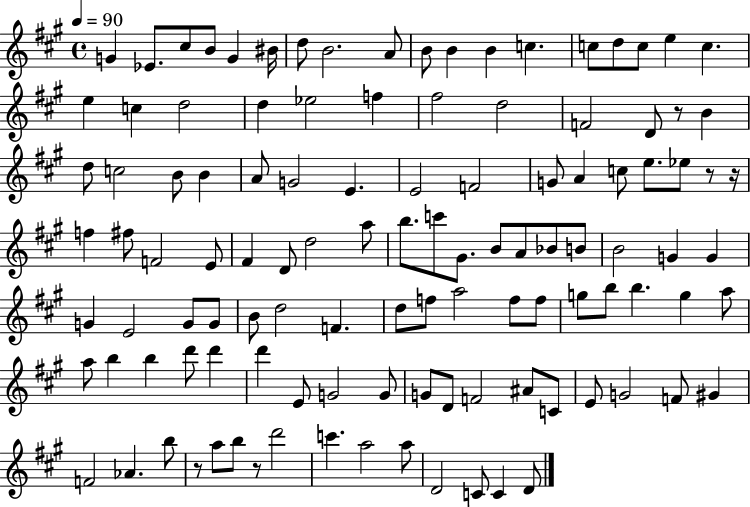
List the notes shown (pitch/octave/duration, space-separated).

G4/q Eb4/e. C#5/e B4/e G4/q B#4/s D5/e B4/h. A4/e B4/e B4/q B4/q C5/q. C5/e D5/e C5/e E5/q C5/q. E5/q C5/q D5/h D5/q Eb5/h F5/q F#5/h D5/h F4/h D4/e R/e B4/q D5/e C5/h B4/e B4/q A4/e G4/h E4/q. E4/h F4/h G4/e A4/q C5/e E5/e. Eb5/e R/e R/s F5/q F#5/e F4/h E4/e F#4/q D4/e D5/h A5/e B5/e. C6/e G#4/e. B4/e A4/e Bb4/e B4/e B4/h G4/q G4/q G4/q E4/h G4/e G4/e B4/e D5/h F4/q. D5/e F5/e A5/h F5/e F5/e G5/e B5/e B5/q. G5/q A5/e A5/e B5/q B5/q D6/e D6/q D6/q E4/e G4/h G4/e G4/e D4/e F4/h A#4/e C4/e E4/e G4/h F4/e G#4/q F4/h Ab4/q. B5/e R/e A5/e B5/e R/e D6/h C6/q. A5/h A5/e D4/h C4/e C4/q D4/e